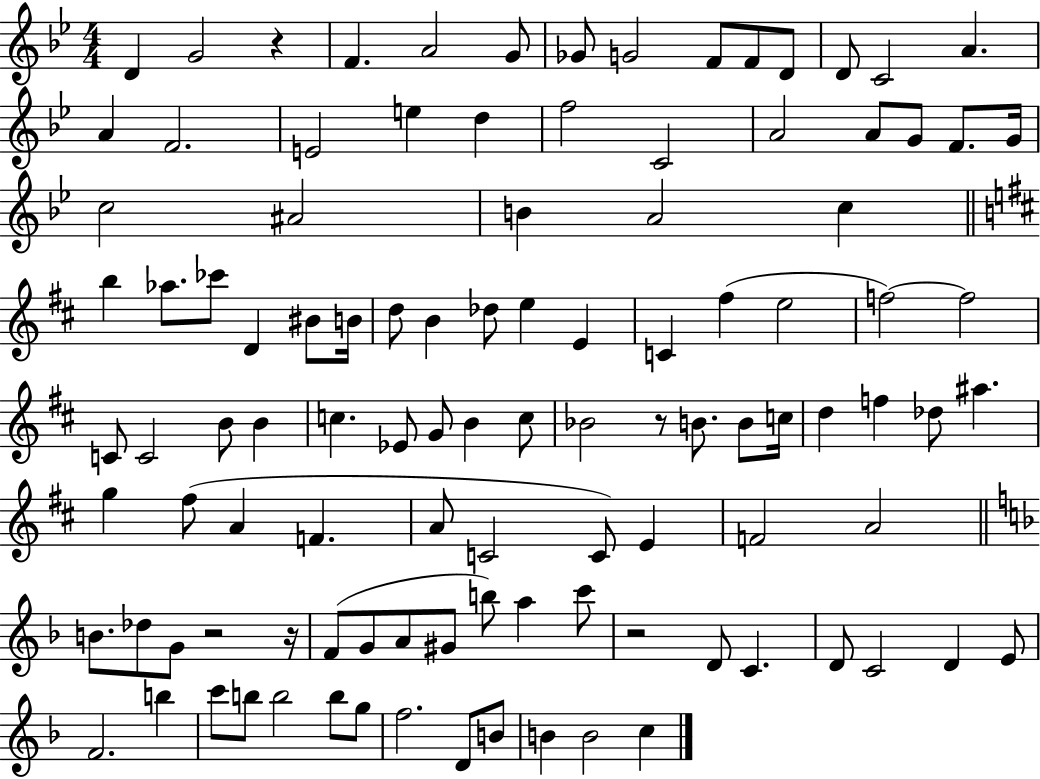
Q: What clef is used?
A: treble